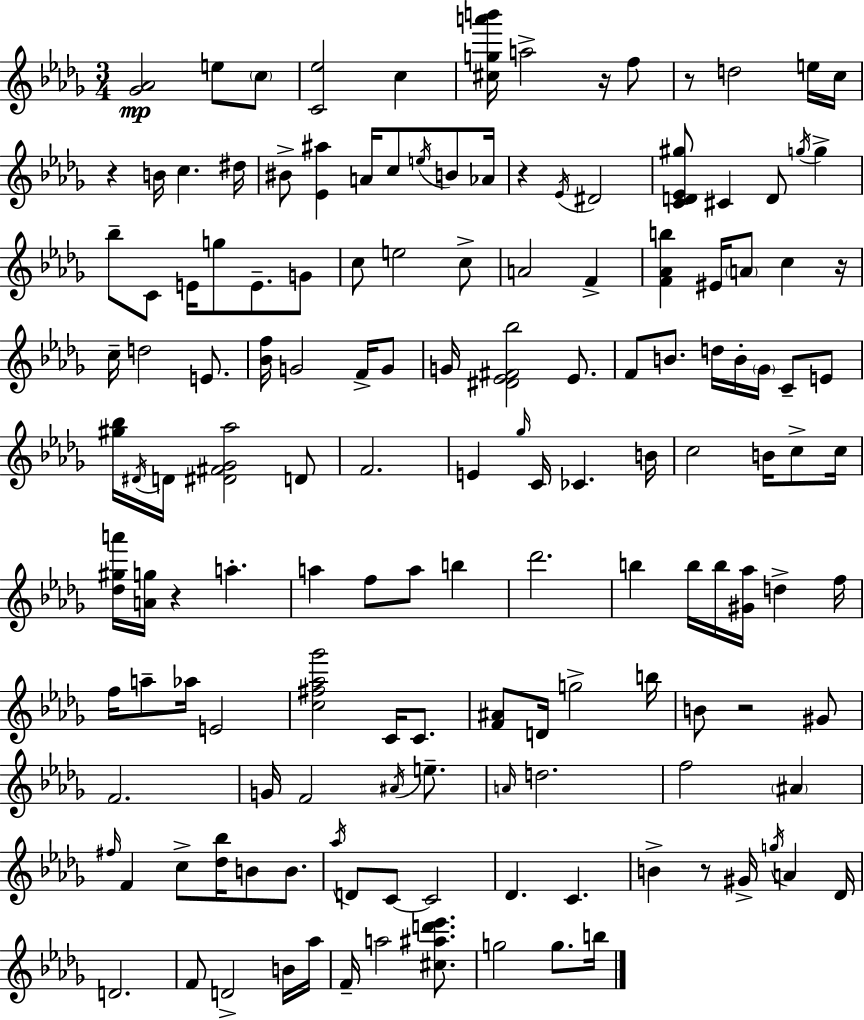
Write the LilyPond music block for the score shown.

{
  \clef treble
  \numericTimeSignature
  \time 3/4
  \key bes \minor
  <ges' aes'>2\mp e''8 \parenthesize c''8 | <c' ees''>2 c''4 | <cis'' g'' a''' b'''>16 a''2-> r16 f''8 | r8 d''2 e''16 c''16 | \break r4 b'16 c''4. dis''16 | bis'8-> <ees' ais''>4 a'16 c''8 \acciaccatura { e''16 } b'8 aes'16 | r4 \acciaccatura { ees'16 } dis'2 | <c' d' ees' gis''>8 cis'4 d'8 \acciaccatura { g''16 } g''4-> | \break bes''8-- c'8 e'16 g''8 e'8.-- g'8 | c''8 e''2 c''8-> | a'2 f'4-> | <f' aes' b''>4 eis'16 \parenthesize a'8 c''4 r16 | \break c''16-- d''2 e'8. | <bes' f''>16 g'2 f'16-> g'8 | g'16 <dis' ees' fis' bes''>2 ees'8. | f'8 b'8. d''16 b'16-. \parenthesize ges'16 c'8-- e'8 | \break <gis'' bes''>16 \acciaccatura { dis'16 } d'16 <dis' fis' ges' aes''>2 d'8 | f'2. | e'4 \grace { ges''16 } c'16 ces'4. b'16 | c''2 b'16 c''8-> c''16 | \break <des'' gis'' a'''>16 <a' g''>16 r4 a''4.-. | a''4 f''8 a''8 b''4 | des'''2. | b''4 b''16 b''16 <gis' aes''>16 d''4-> f''16 | \break f''16 a''8-- aes''16 e'2 | <c'' fis'' aes'' ges'''>2 c'16 c'8. | <f' ais'>8 d'16 g''2-> b''16 | b'8 r2 gis'8 | \break f'2. | g'16 f'2 \acciaccatura { ais'16 } e''8.-- | \grace { a'16 } d''2. | f''2 \parenthesize ais'4 | \break \grace { fis''16 } f'4 c''8-> <des'' bes''>16 b'8 b'8. | \acciaccatura { aes''16 } d'8 c'8~ c'2 | des'4. c'4. | b'4-> r8 gis'16-> \acciaccatura { g''16 } a'4 des'16 | \break d'2. | f'8 d'2-> b'16 aes''16 | f'16-- a''2 <cis'' ais'' d''' ees'''>8. | g''2 g''8. b''16 | \break \bar "|."
}